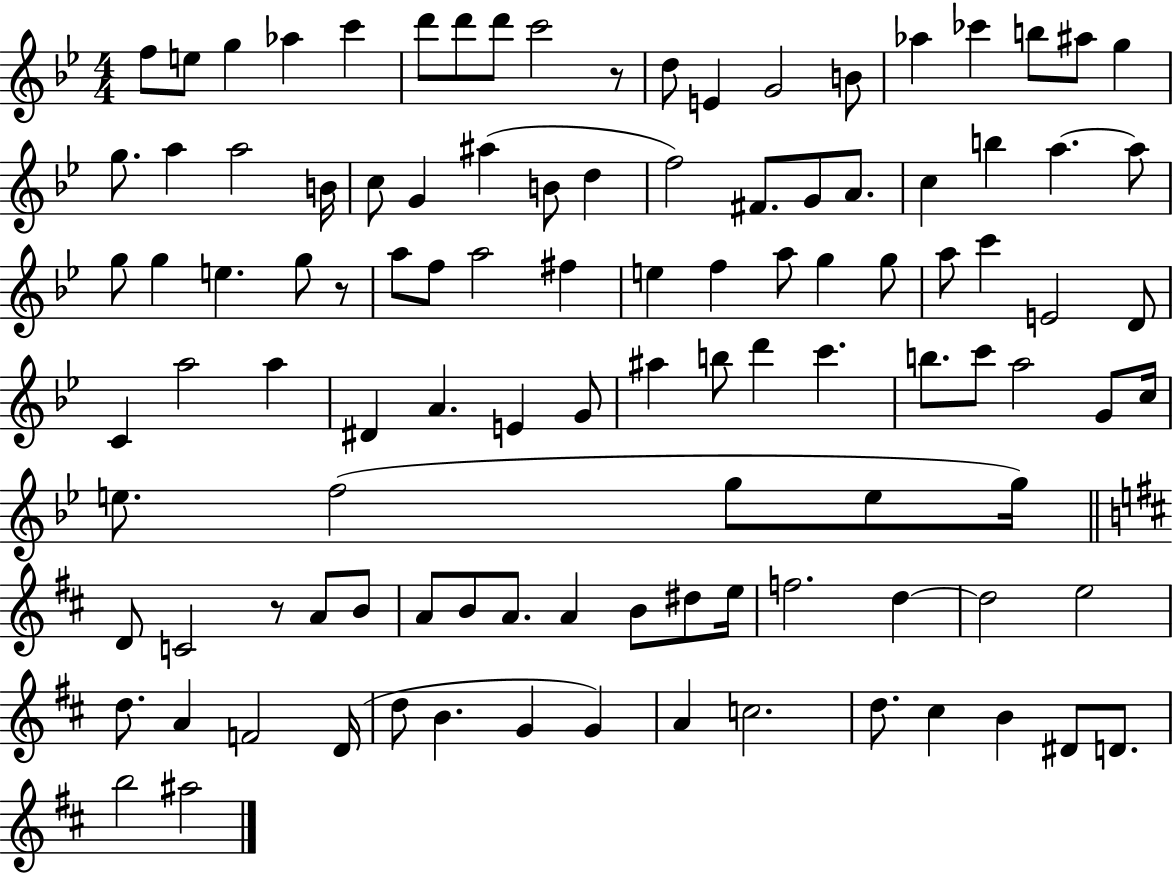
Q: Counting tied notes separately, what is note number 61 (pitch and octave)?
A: B5